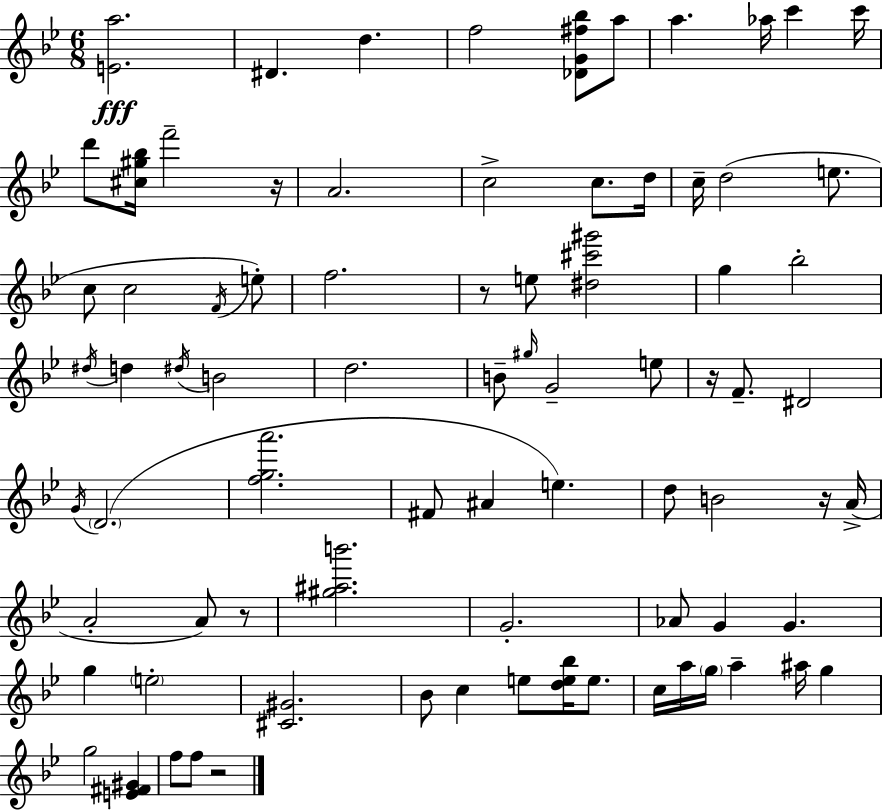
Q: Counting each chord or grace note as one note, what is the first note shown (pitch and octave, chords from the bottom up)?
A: [E4,A5]